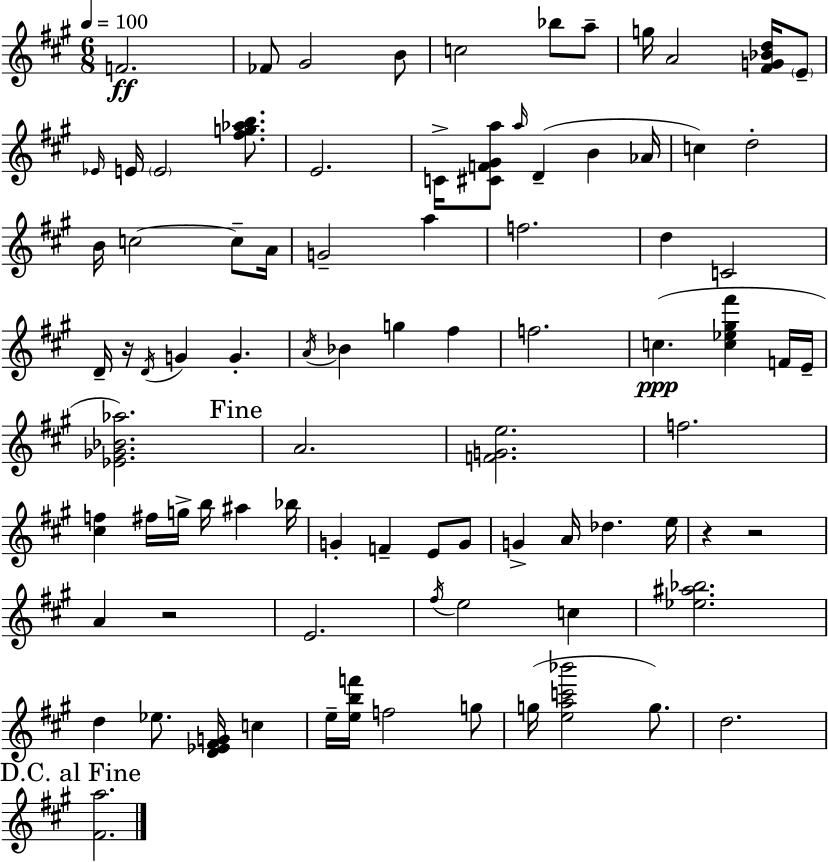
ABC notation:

X:1
T:
M:6/8
L:1/8
Q:1/4=100
K:A
!ff!=F6 | _F G4 B | =c4 _b !tenuto!a | =g/2 A4 [F=G_Bd]/2 !tenuto!E |
{_E/2} =E/2 =E4 [f=g_ab]3/2 | E6 | !accent!=C/2 [^C=FGa] {a/2} (!tenuto!D2 B2 _A/2 | =c2) .d4 |
B/2 =c4- !tenuto!=c A/2 | !tenuto!=G4 a2 | =f6 | d2 =C4 |
!tenuto!D/2 z/2 {/D/2} =G2 .=G3 | {/A/2} _B2 =g2 f2 | =f6 | (!ppp!=c3 [=c_egf']2 =F/2 !tenuto!=E/2 |
[_E_G_B_a]6) "^Fine"| A6 | [=F=Ge]6 | =f6 |
[c=f]2 ^f/2 !accent!=g/2 b/2 ^a2 _b/2 | .=G2 !tenuto!=F2 E =G | !accent!=G2 A/2 _d3 e/2 | z2 z4 |
A2 z4 | E6 | {/f/2} e4 =c2 | [_e^a_b]6 |
d2 _e3/2 [D_EF=G]/2 =c2 | !tenuto!e/2 [eb=f']/2 =f4 =g | (=g/2 [ea=c'_b']4 =g3/2) | d6 |
[Fa]6 "^D.C. al Fine"|]